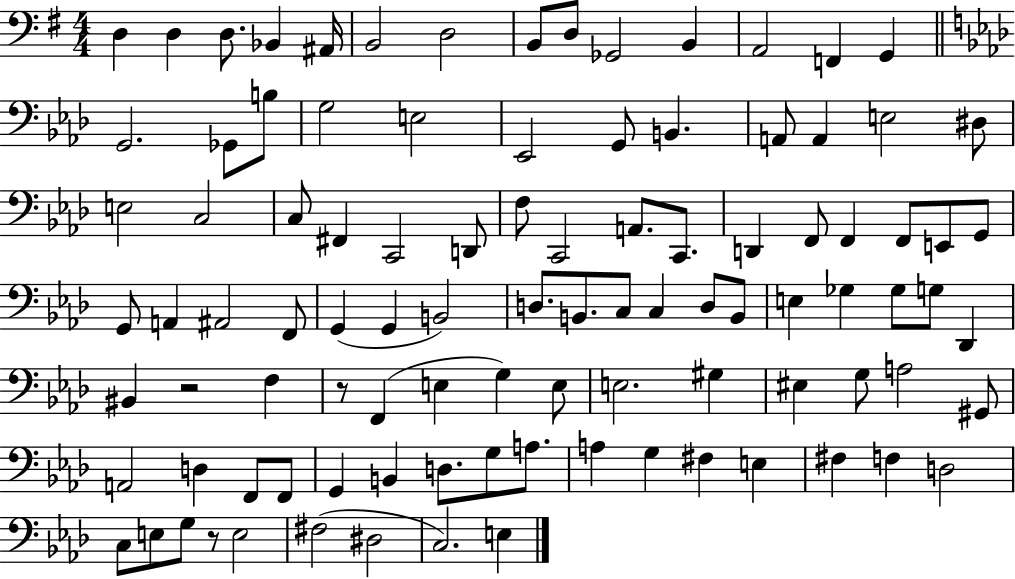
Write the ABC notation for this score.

X:1
T:
M:4/4
L:1/8
K:G clef=bass
D,2 D,2 D,3/2 _B,,2 ^A,,/2 | B,,4 D,4 | B,, D, _G,,4 B,,2 | A,,4 =F,,2 G,,2 ||
K:Ab clef=bass
G,,6 _G,, =B, | G,4 =E,4 | E,,4 G,, =B,,3 | =A,, =A,,2 =E,4 ^D, |
=E,4 C,4 | C, ^F,,2 C,,4 =D,, | F, C,,4 =A,,3/2 C,,3/2 | =D,,2 F,, F,,2 F,, =E,, G,, |
G,, =A,,2 ^A,,4 F,, | (G,,2 G,,2 =B,,4) | =D,3/2 =B,,3/2 C, C,2 =D, =B,, | =E,2 _G,2 _G, =G, D,,2 |
^B,,2 z4 F,2 | z (F,,2 =E,2 G,2) =E, | =E,6 ^G,2 | ^E,2 G, =A,4 ^G,, |
=A,,4 =D,2 F,, F,, | G,,2 =B,,2 =D,3/2 G, =A,3/2 | =A,2 G,2 ^F,2 =E,2 | ^F,2 =F,2 =D,4 |
C, =E, G, z =E,4 | (^F,4 ^D,4 | C,6) =E,2 |]